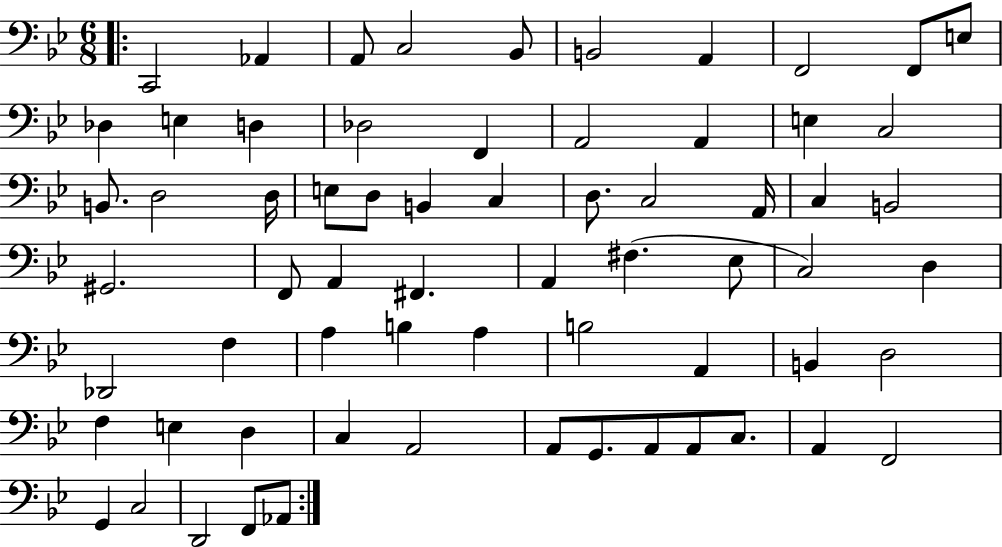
C2/h Ab2/q A2/e C3/h Bb2/e B2/h A2/q F2/h F2/e E3/e Db3/q E3/q D3/q Db3/h F2/q A2/h A2/q E3/q C3/h B2/e. D3/h D3/s E3/e D3/e B2/q C3/q D3/e. C3/h A2/s C3/q B2/h G#2/h. F2/e A2/q F#2/q. A2/q F#3/q. Eb3/e C3/h D3/q Db2/h F3/q A3/q B3/q A3/q B3/h A2/q B2/q D3/h F3/q E3/q D3/q C3/q A2/h A2/e G2/e. A2/e A2/e C3/e. A2/q F2/h G2/q C3/h D2/h F2/e Ab2/e